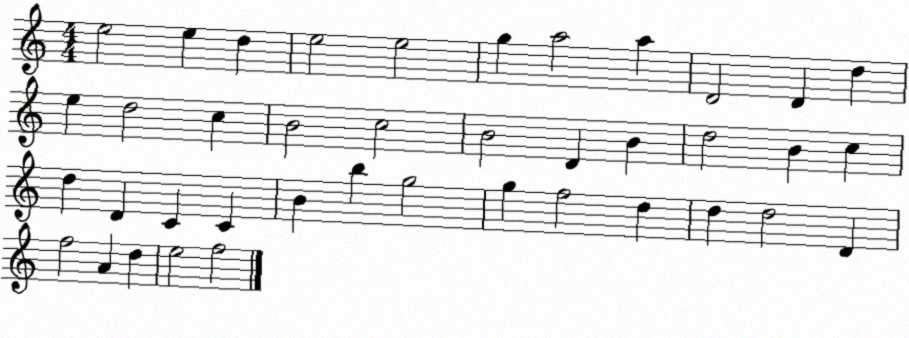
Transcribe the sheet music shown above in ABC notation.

X:1
T:
M:4/4
L:1/8
K:C
e4 e2 d2 | e4 e4 | g2 a4 a2 | D4 D2 d2 |
e2 d4 c2 | B4 c4 | B4 D2 B2 | d4 B2 c2 |
d2 D2 C2 C2 | B2 b2 g4 | g2 f4 d2 | d2 d4 D2 |
f4 A2 d2 | e4 f4 |]